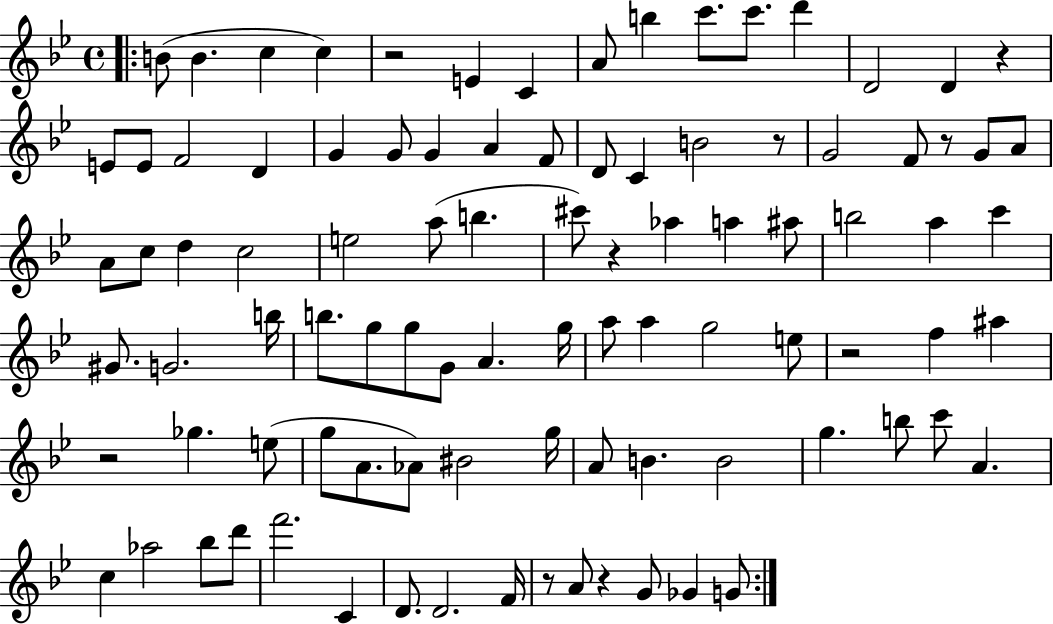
B4/e B4/q. C5/q C5/q R/h E4/q C4/q A4/e B5/q C6/e. C6/e. D6/q D4/h D4/q R/q E4/e E4/e F4/h D4/q G4/q G4/e G4/q A4/q F4/e D4/e C4/q B4/h R/e G4/h F4/e R/e G4/e A4/e A4/e C5/e D5/q C5/h E5/h A5/e B5/q. C#6/e R/q Ab5/q A5/q A#5/e B5/h A5/q C6/q G#4/e. G4/h. B5/s B5/e. G5/e G5/e G4/e A4/q. G5/s A5/e A5/q G5/h E5/e R/h F5/q A#5/q R/h Gb5/q. E5/e G5/e A4/e. Ab4/e B#4/h G5/s A4/e B4/q. B4/h G5/q. B5/e C6/e A4/q. C5/q Ab5/h Bb5/e D6/e F6/h. C4/q D4/e. D4/h. F4/s R/e A4/e R/q G4/e Gb4/q G4/e